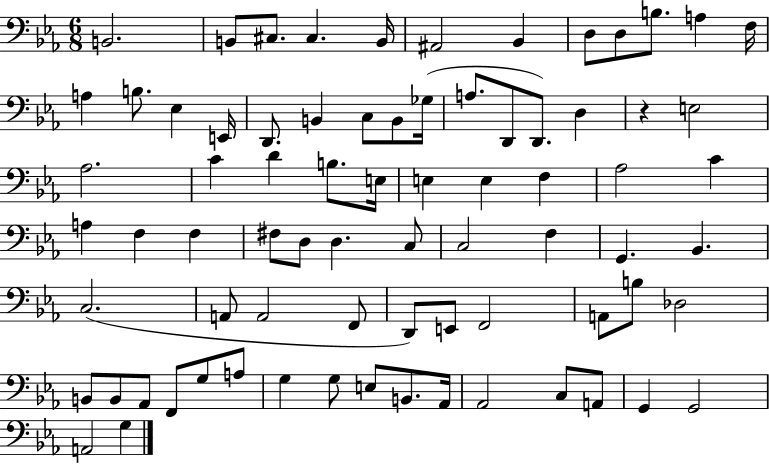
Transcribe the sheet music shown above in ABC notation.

X:1
T:
M:6/8
L:1/8
K:Eb clef=bass
=B,,6 | =B,, ^C,3/2 ^C,3 =B,,/2 | ^A,,4 B,,2 | D, D, =B,3/2 =A,2 F,/2 |
=A,2 =B,3/2 E,2 =E,,/2 | D,,3/2 =B,,2 C, =B,, (_G,/2 | =A,3/2 D,, D,,3/2) D,2 | z2 =E,4 |
A,6 | C2 D2 =B,3/2 =E,/2 | =E,2 =E,2 F,2 | A,4 C2 |
=A,2 F,2 F,2 | ^F, D, D,3 C, | C,4 F,2 | G,,3 B,,3 |
(C,6 | =A,, =A,,4 F,, | D,,) =E,, F,,4 | =A,, =B, _D,4 |
=B,, =B,, A,, F,, G, =A, | G,2 G, =E, =B,,3/2 A,,/2 | A,,4 C, =A,, | G,,2 G,,4 |
=A,,4 G,2 |]